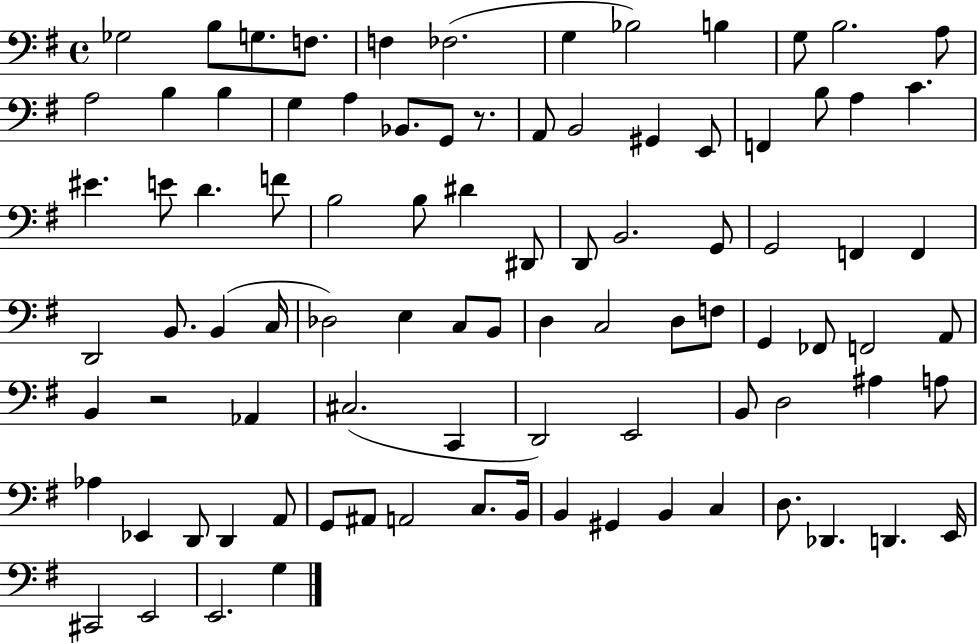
Gb3/h B3/e G3/e. F3/e. F3/q Fb3/h. G3/q Bb3/h B3/q G3/e B3/h. A3/e A3/h B3/q B3/q G3/q A3/q Bb2/e. G2/e R/e. A2/e B2/h G#2/q E2/e F2/q B3/e A3/q C4/q. E#4/q. E4/e D4/q. F4/e B3/h B3/e D#4/q D#2/e D2/e B2/h. G2/e G2/h F2/q F2/q D2/h B2/e. B2/q C3/s Db3/h E3/q C3/e B2/e D3/q C3/h D3/e F3/e G2/q Fb2/e F2/h A2/e B2/q R/h Ab2/q C#3/h. C2/q D2/h E2/h B2/e D3/h A#3/q A3/e Ab3/q Eb2/q D2/e D2/q A2/e G2/e A#2/e A2/h C3/e. B2/s B2/q G#2/q B2/q C3/q D3/e. Db2/q. D2/q. E2/s C#2/h E2/h E2/h. G3/q